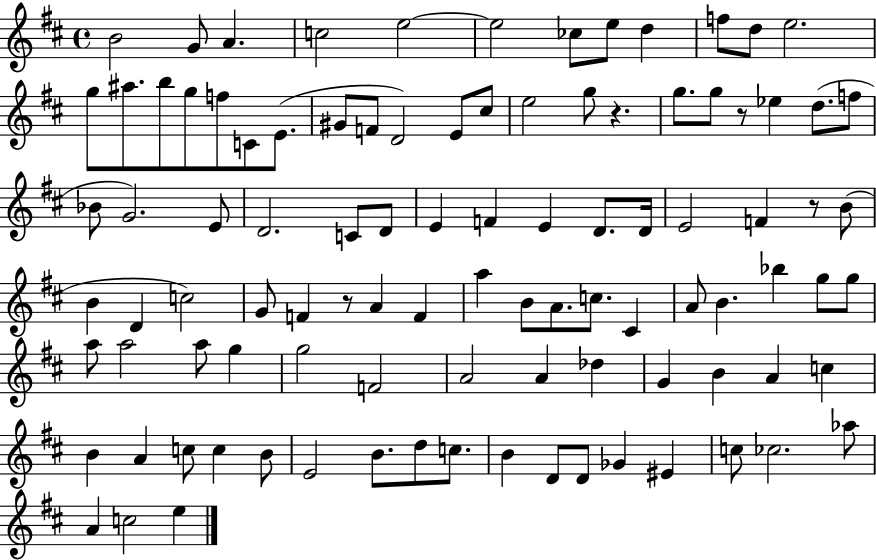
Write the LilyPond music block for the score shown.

{
  \clef treble
  \time 4/4
  \defaultTimeSignature
  \key d \major
  b'2 g'8 a'4. | c''2 e''2~ | e''2 ces''8 e''8 d''4 | f''8 d''8 e''2. | \break g''8 ais''8. b''8 g''8 f''8 c'8 e'8.( | gis'8 f'8 d'2) e'8 cis''8 | e''2 g''8 r4. | g''8. g''8 r8 ees''4 d''8.( f''8 | \break bes'8 g'2.) e'8 | d'2. c'8 d'8 | e'4 f'4 e'4 d'8. d'16 | e'2 f'4 r8 b'8( | \break b'4 d'4 c''2) | g'8 f'4 r8 a'4 f'4 | a''4 b'8 a'8. c''8. cis'4 | a'8 b'4. bes''4 g''8 g''8 | \break a''8 a''2 a''8 g''4 | g''2 f'2 | a'2 a'4 des''4 | g'4 b'4 a'4 c''4 | \break b'4 a'4 c''8 c''4 b'8 | e'2 b'8. d''8 c''8. | b'4 d'8 d'8 ges'4 eis'4 | c''8 ces''2. aes''8 | \break a'4 c''2 e''4 | \bar "|."
}